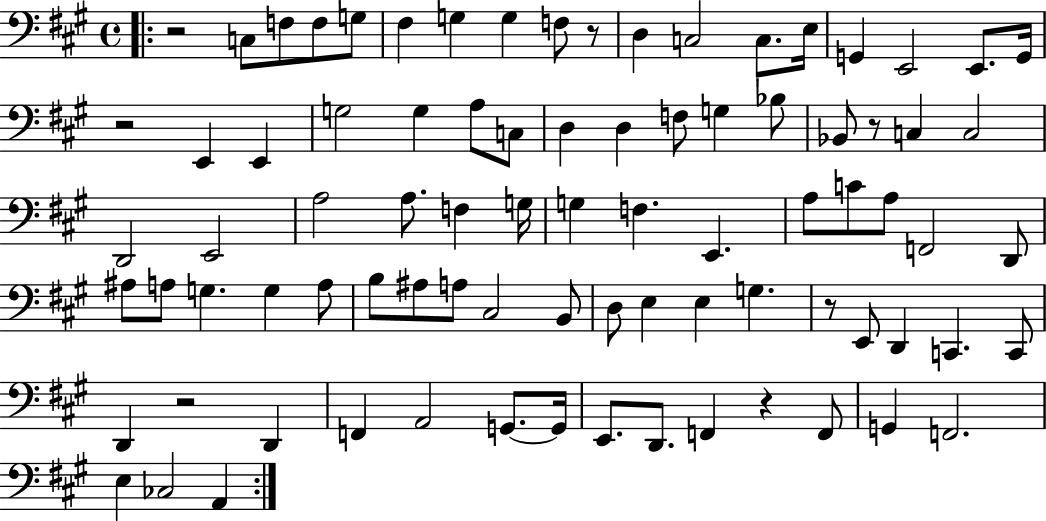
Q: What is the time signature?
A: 4/4